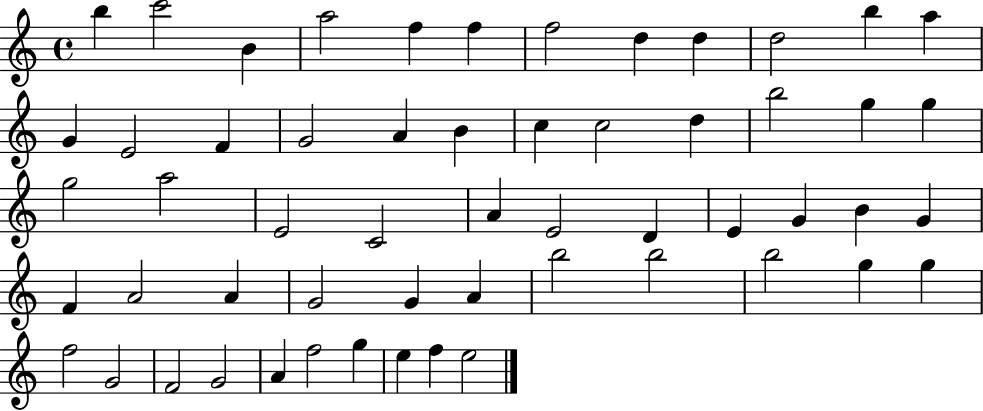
B5/q C6/h B4/q A5/h F5/q F5/q F5/h D5/q D5/q D5/h B5/q A5/q G4/q E4/h F4/q G4/h A4/q B4/q C5/q C5/h D5/q B5/h G5/q G5/q G5/h A5/h E4/h C4/h A4/q E4/h D4/q E4/q G4/q B4/q G4/q F4/q A4/h A4/q G4/h G4/q A4/q B5/h B5/h B5/h G5/q G5/q F5/h G4/h F4/h G4/h A4/q F5/h G5/q E5/q F5/q E5/h